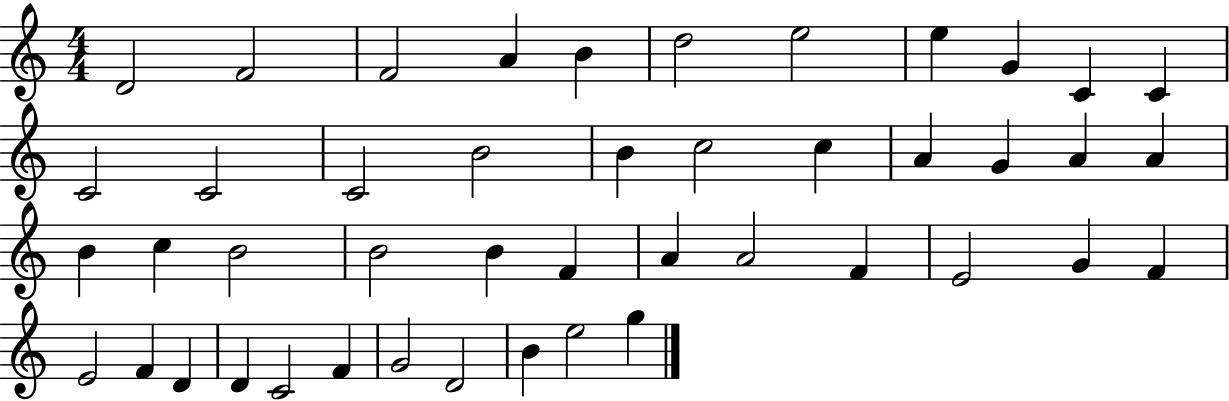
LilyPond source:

{
  \clef treble
  \numericTimeSignature
  \time 4/4
  \key c \major
  d'2 f'2 | f'2 a'4 b'4 | d''2 e''2 | e''4 g'4 c'4 c'4 | \break c'2 c'2 | c'2 b'2 | b'4 c''2 c''4 | a'4 g'4 a'4 a'4 | \break b'4 c''4 b'2 | b'2 b'4 f'4 | a'4 a'2 f'4 | e'2 g'4 f'4 | \break e'2 f'4 d'4 | d'4 c'2 f'4 | g'2 d'2 | b'4 e''2 g''4 | \break \bar "|."
}